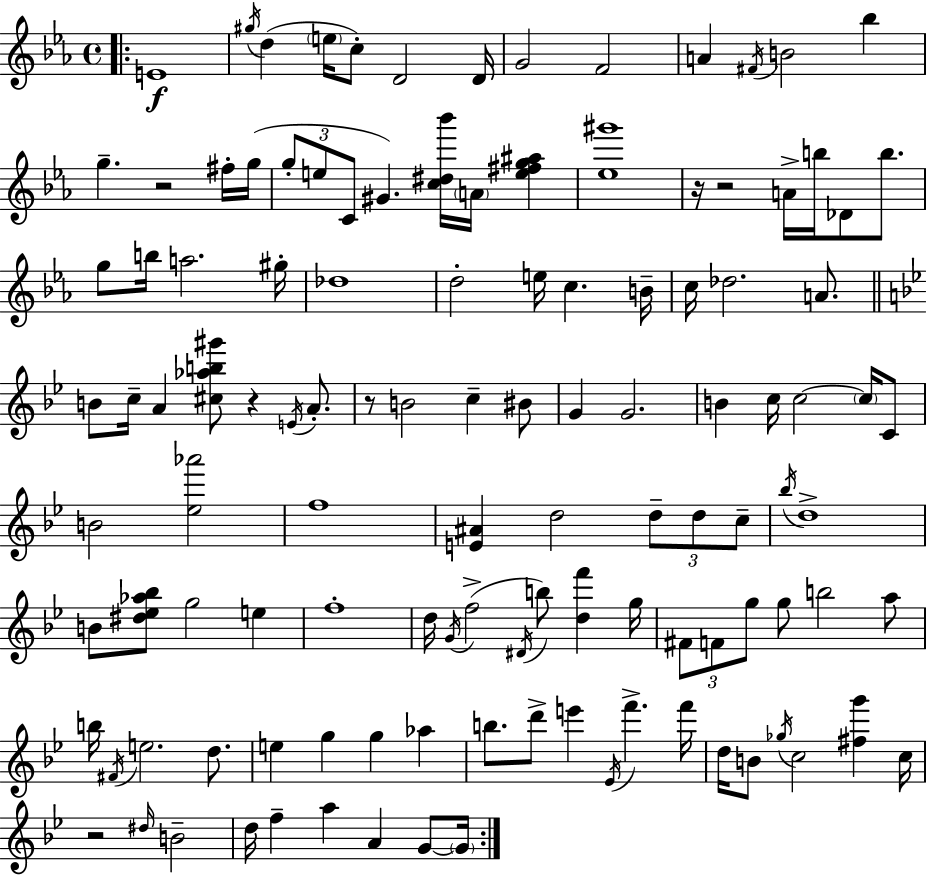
{
  \clef treble
  \time 4/4
  \defaultTimeSignature
  \key ees \major
  \repeat volta 2 { \bar ".|:" e'1\f | \acciaccatura { gis''16 }( d''4 \parenthesize e''16 c''8-.) d'2 d'16 | g'2 f'2 | a'4 \acciaccatura { fis'16 } b'2 bes''4 | \break g''4.-- r2 fis''16-. g''16( | \tuplet 3/2 { g''8-. e''8 c'8 } gis'4.) <c'' dis'' bes'''>16 \parenthesize a'16 <e'' fis'' g'' ais''>4 | <ees'' gis'''>1 | r16 r2 a'16-> b''16 des'8 b''8. | \break g''8 b''16 a''2. gis''16-. | des''1 | d''2-. e''16 c''4. b'16-- | c''16 des''2. a'8. | \break \bar "||" \break \key g \minor b'8 c''16-- a'4 <cis'' aes'' b'' gis'''>8 r4 \acciaccatura { e'16 } a'8.-. | r8 b'2 c''4-- bis'8 | g'4 g'2. | b'4 c''16 c''2~ \parenthesize c''16 c'8 | \break b'2 <ees'' aes'''>2 | f''1 | <e' ais'>4 d''2 \tuplet 3/2 { d''8-- d''8 c''8-- } | \acciaccatura { bes''16 } d''1-> | \break b'8 <dis'' ees'' aes'' bes''>8 g''2 e''4 | f''1-. | d''16 \acciaccatura { g'16 } f''2->( \acciaccatura { dis'16 } b''8) <d'' f'''>4 g''16 | \tuplet 3/2 { fis'8 f'8 g''8 } g''8 b''2 a''8 | \break b''16 \acciaccatura { fis'16 } e''2. d''8. | e''4 g''4 g''4 aes''4 | b''8. d'''8-> e'''4 \acciaccatura { ees'16 } f'''4.-> f'''16 | d''16 b'8 \acciaccatura { ges''16 } c''2 <fis'' g'''>4 c''16 | \break r2 \grace { dis''16 } b'2-- | d''16 f''4-- a''4 a'4 g'8~ \parenthesize g'16 | }
}